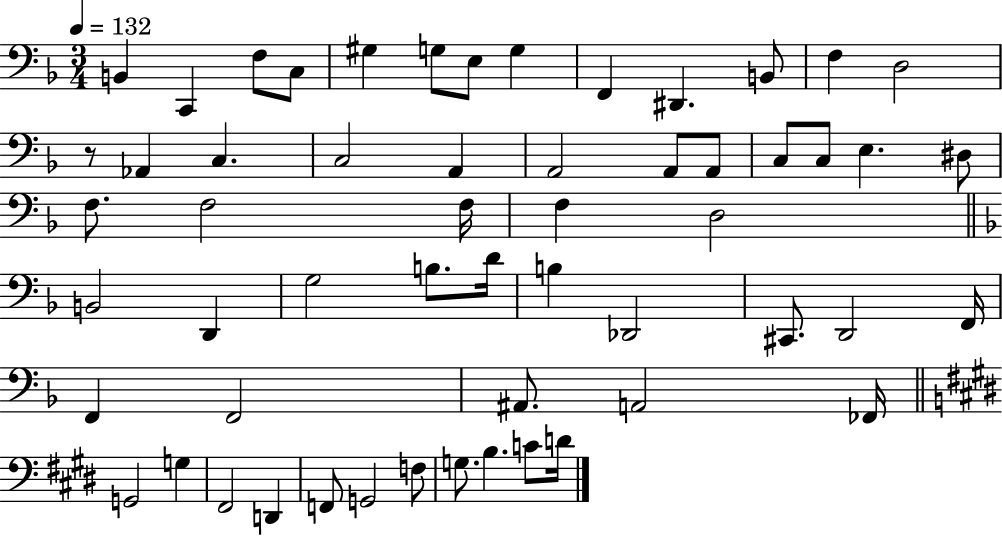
{
  \clef bass
  \numericTimeSignature
  \time 3/4
  \key f \major
  \tempo 4 = 132
  b,4 c,4 f8 c8 | gis4 g8 e8 g4 | f,4 dis,4. b,8 | f4 d2 | \break r8 aes,4 c4. | c2 a,4 | a,2 a,8 a,8 | c8 c8 e4. dis8 | \break f8. f2 f16 | f4 d2 | \bar "||" \break \key f \major b,2 d,4 | g2 b8. d'16 | b4 des,2 | cis,8. d,2 f,16 | \break f,4 f,2 | ais,8. a,2 fes,16 | \bar "||" \break \key e \major g,2 g4 | fis,2 d,4 | f,8 g,2 f8 | g8. b4. c'8 d'16 | \break \bar "|."
}